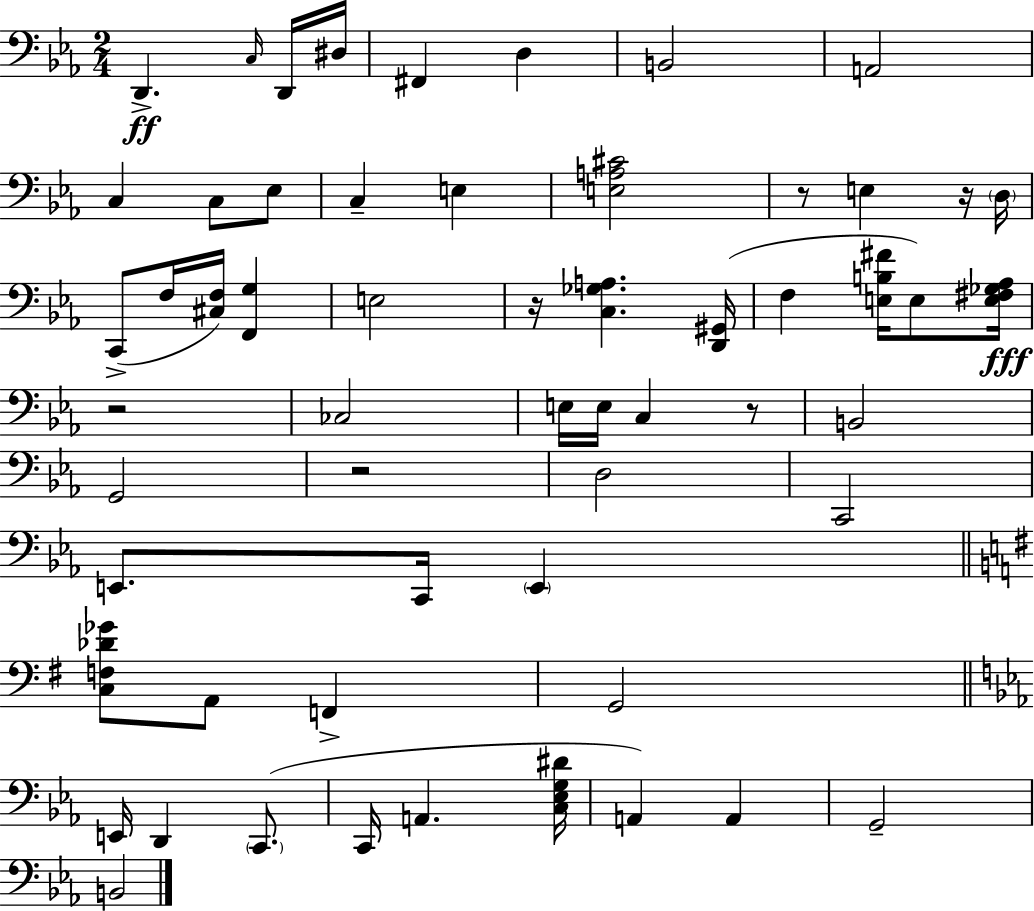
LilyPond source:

{
  \clef bass
  \numericTimeSignature
  \time 2/4
  \key ees \major
  d,4.->\ff \grace { c16 } d,16 dis16 | fis,4 d4 | b,2 | a,2 | \break c4 c8 ees8 | c4-- e4 | <e a cis'>2 | r8 e4 r16 \parenthesize d16 | \break c,8->( f16 <cis f>16) <f, g>4 | e2 | r16 <c ges a>4. <d, gis,>16( | f4 <e b fis'>16 e8) <e fis ges aes>16\fff | \break r2 | ces2 | e16 e16 c4 r8 | b,2 | \break g,2 | r2 | d2 | c,2 | \break e,8. c,16 \parenthesize e,4 | \bar "||" \break \key e \minor <c f des' ges'>8 a,8 f,4-> | g,2 | \bar "||" \break \key c \minor e,16 d,4 \parenthesize c,8.( | c,16 a,4. <c ees g dis'>16 | a,4) a,4 | g,2-- | \break b,2 | \bar "|."
}